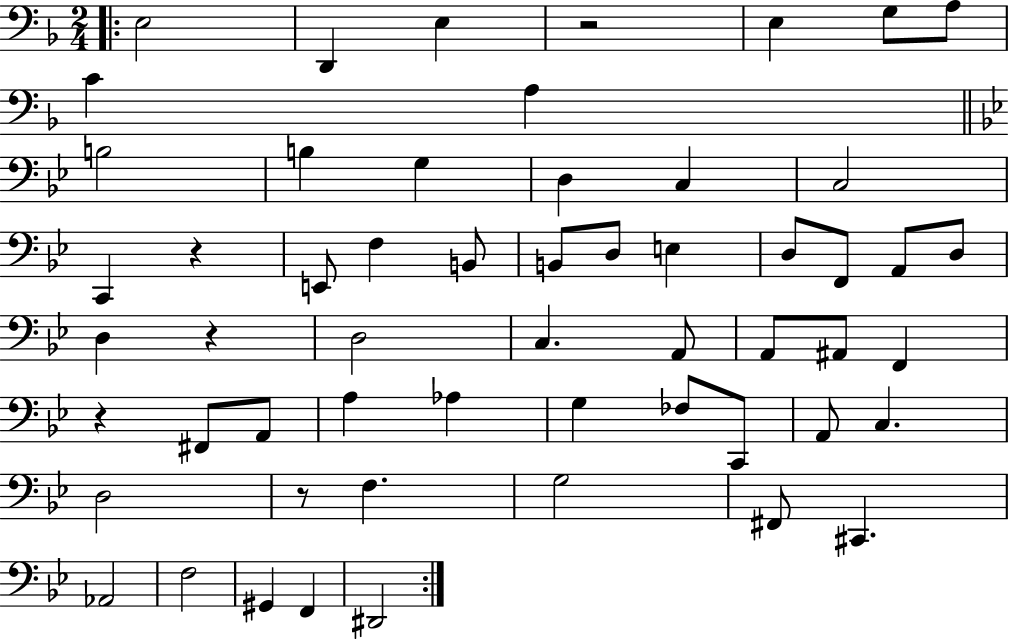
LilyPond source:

{
  \clef bass
  \numericTimeSignature
  \time 2/4
  \key f \major
  \repeat volta 2 { \bar ".|:" e2 | d,4 e4 | r2 | e4 g8 a8 | \break c'4 a4 | \bar "||" \break \key bes \major b2 | b4 g4 | d4 c4 | c2 | \break c,4 r4 | e,8 f4 b,8 | b,8 d8 e4 | d8 f,8 a,8 d8 | \break d4 r4 | d2 | c4. a,8 | a,8 ais,8 f,4 | \break r4 fis,8 a,8 | a4 aes4 | g4 fes8 c,8 | a,8 c4. | \break d2 | r8 f4. | g2 | fis,8 cis,4. | \break aes,2 | f2 | gis,4 f,4 | dis,2 | \break }
}